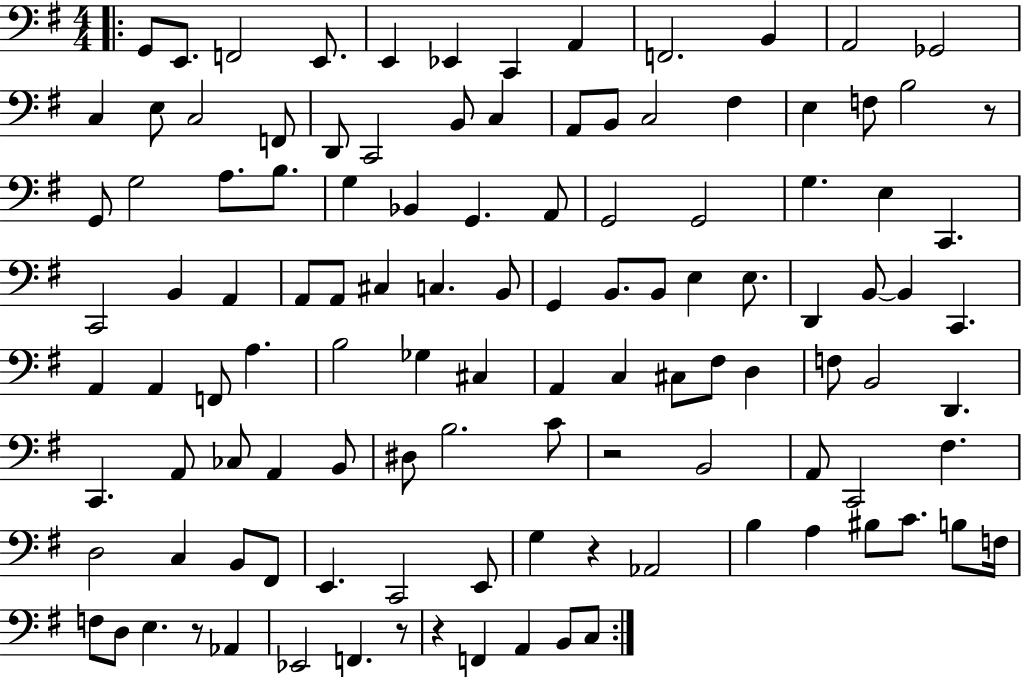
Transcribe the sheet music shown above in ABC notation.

X:1
T:
M:4/4
L:1/8
K:G clef=bass
|: G,, E,,3/2 =F,,4 E,,3/2 | E,,2 _E,,2 C,,2 A,,2 | =F,,6 B,,2 | A,,4 _G,,4 |
C,2 E, C,4 =F,, | D,, C,,4 B,, C,2 | A,, B,, C,4 F,2 | E,2 =F, B,4 z |
G,, G,4 A,3/2 B,3/2 | G,2 _B,,2 G,,3 A,, | G,,4 G,,4 | G,3 E,2 C,,3 |
C,,4 B,,2 A,,2 | A,, A,, ^C,2 =C,3 B,, | G,,2 B,,3/2 B,, E,2 E,3/2 | D,,2 B,,- B,,2 C,,3 |
A,,2 A,,2 =F,, A,3 | B,4 _G,2 ^C,2 | A,,2 C,2 ^C, F, D,2 | =F, B,,4 D,,3 |
C,,3 A,, _C, A,,2 B,, | ^D, B,6 C | z4 B,,4 | A,, C,,4 F,3 |
D,4 C,2 B,, F,, | E,,3 C,,4 E,, | G,2 z2 _A,,4 | B,2 A,2 ^B, C3/2 =B, =F,/2 |
=F, D, E,3 z _A,,2 | _E,,4 =F,,3 z | z2 =F,,2 A,,2 B,, C, :|